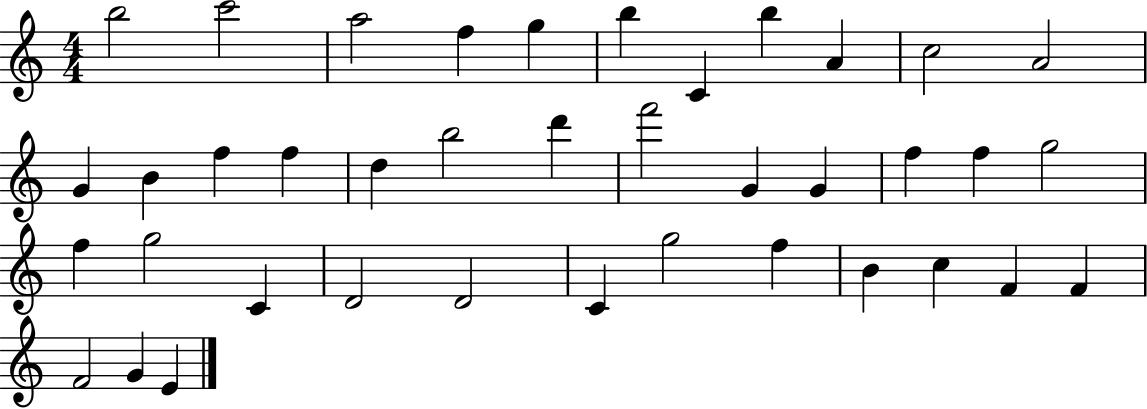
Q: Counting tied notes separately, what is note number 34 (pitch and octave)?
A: C5